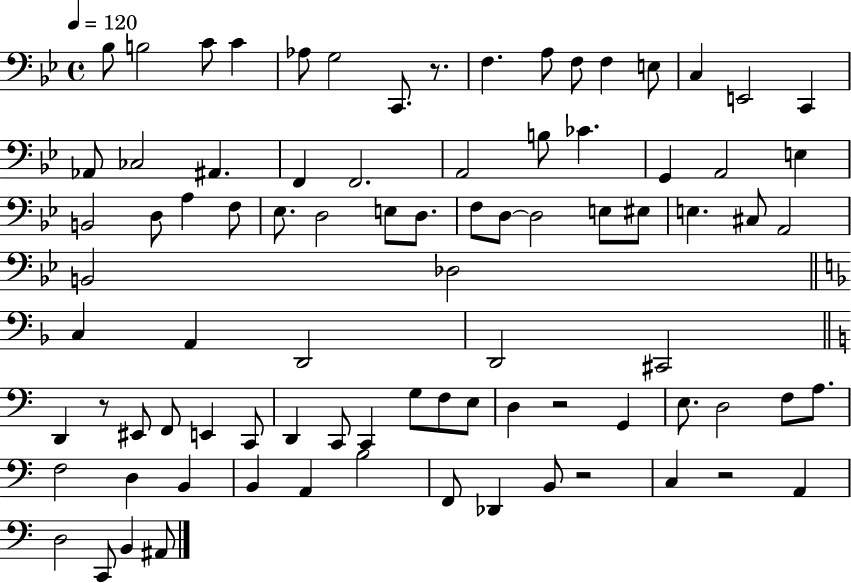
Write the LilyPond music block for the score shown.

{
  \clef bass
  \time 4/4
  \defaultTimeSignature
  \key bes \major
  \tempo 4 = 120
  bes8 b2 c'8 c'4 | aes8 g2 c,8. r8. | f4. a8 f8 f4 e8 | c4 e,2 c,4 | \break aes,8 ces2 ais,4. | f,4 f,2. | a,2 b8 ces'4. | g,4 a,2 e4 | \break b,2 d8 a4 f8 | ees8. d2 e8 d8. | f8 d8~ d2 e8 eis8 | e4. cis8 a,2 | \break b,2 des2 | \bar "||" \break \key f \major c4 a,4 d,2 | d,2 cis,2 | \bar "||" \break \key c \major d,4 r8 eis,8 f,8 e,4 c,8 | d,4 c,8 c,4 g8 f8 e8 | d4 r2 g,4 | e8. d2 f8 a8. | \break f2 d4 b,4 | b,4 a,4 b2 | f,8 des,4 b,8 r2 | c4 r2 a,4 | \break d2 c,8 b,4 ais,8 | \bar "|."
}